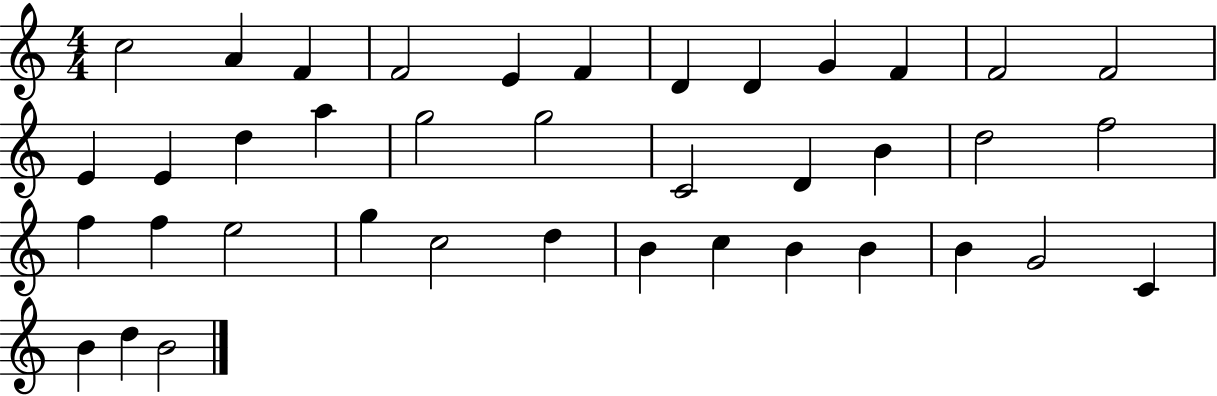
C5/h A4/q F4/q F4/h E4/q F4/q D4/q D4/q G4/q F4/q F4/h F4/h E4/q E4/q D5/q A5/q G5/h G5/h C4/h D4/q B4/q D5/h F5/h F5/q F5/q E5/h G5/q C5/h D5/q B4/q C5/q B4/q B4/q B4/q G4/h C4/q B4/q D5/q B4/h